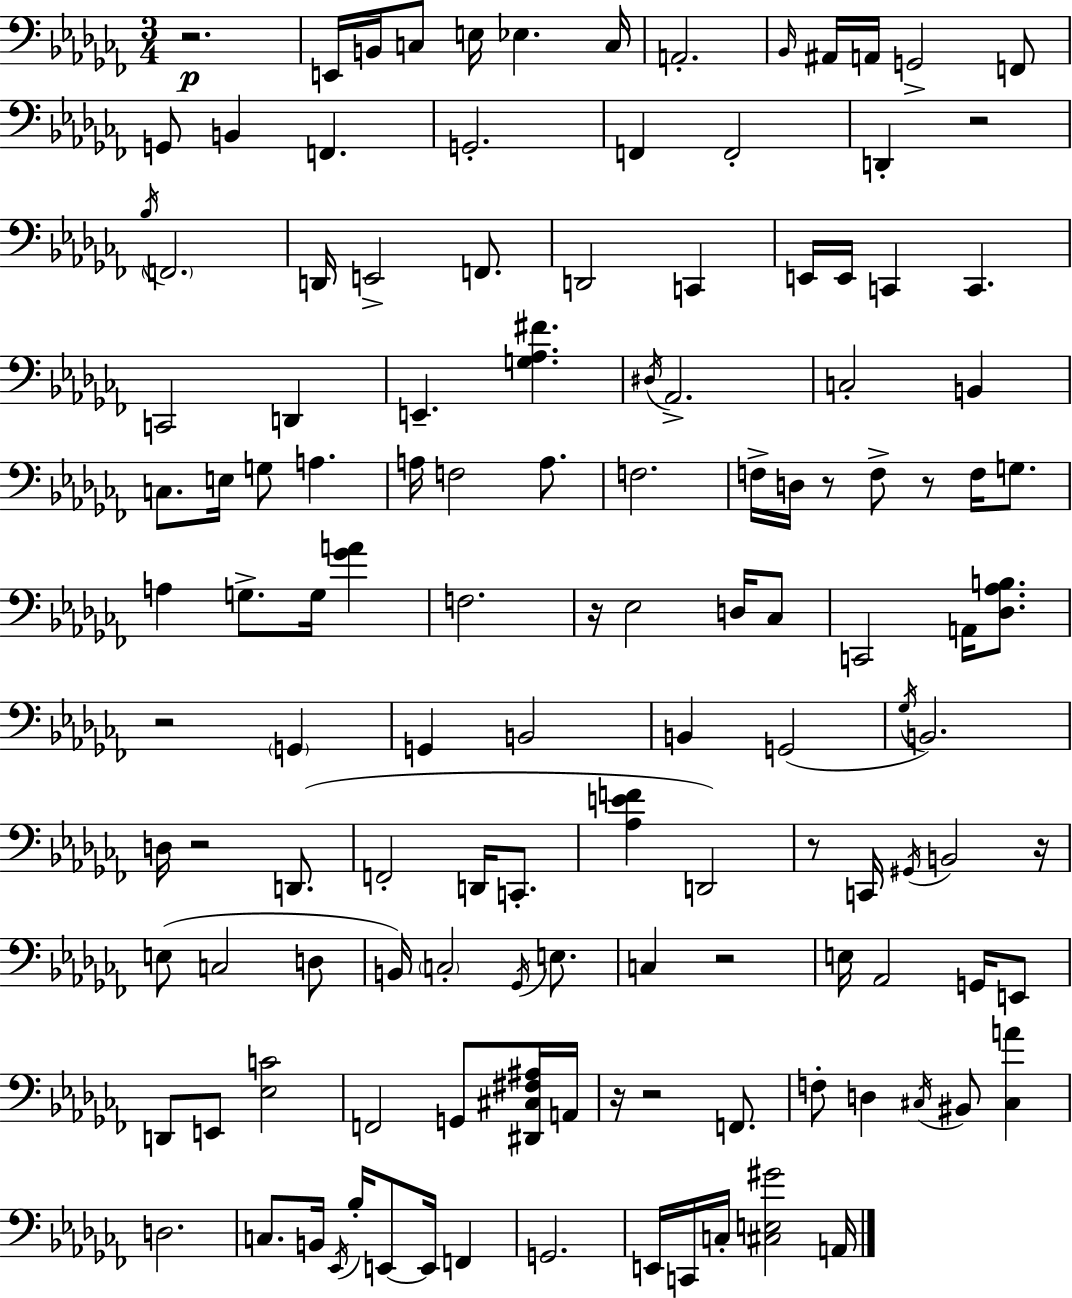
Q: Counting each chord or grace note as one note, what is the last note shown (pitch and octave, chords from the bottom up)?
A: A2